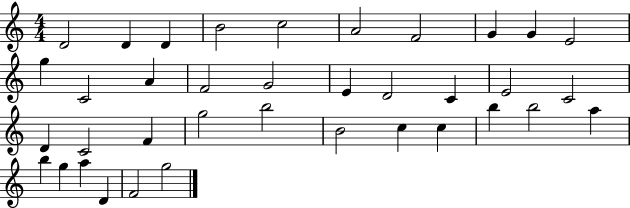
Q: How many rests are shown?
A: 0